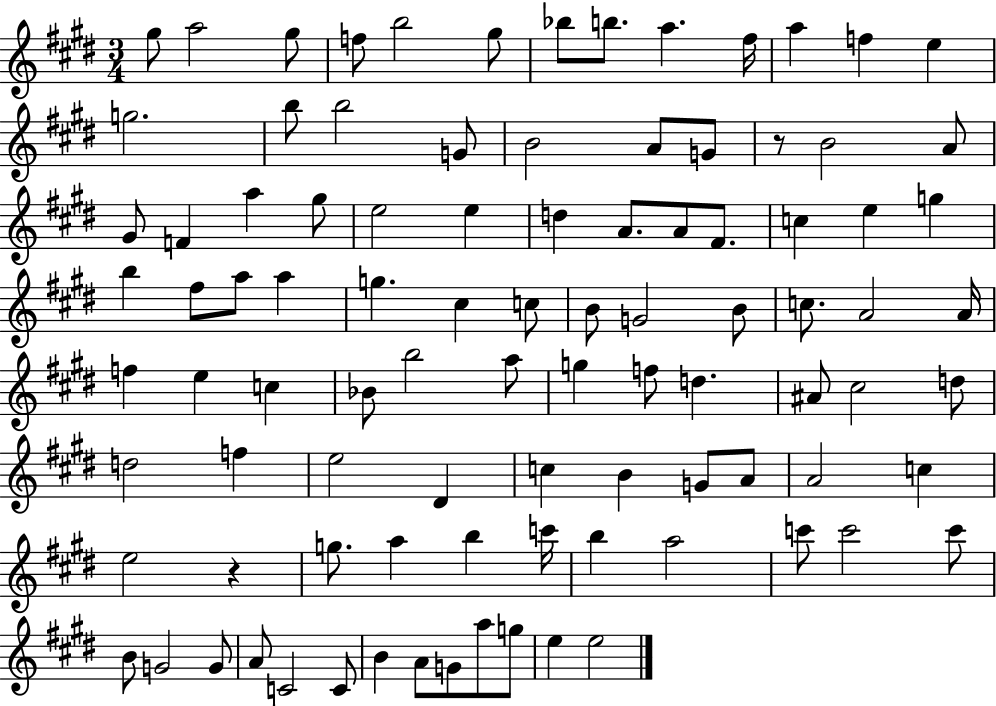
G#5/e A5/h G#5/e F5/e B5/h G#5/e Bb5/e B5/e. A5/q. F#5/s A5/q F5/q E5/q G5/h. B5/e B5/h G4/e B4/h A4/e G4/e R/e B4/h A4/e G#4/e F4/q A5/q G#5/e E5/h E5/q D5/q A4/e. A4/e F#4/e. C5/q E5/q G5/q B5/q F#5/e A5/e A5/q G5/q. C#5/q C5/e B4/e G4/h B4/e C5/e. A4/h A4/s F5/q E5/q C5/q Bb4/e B5/h A5/e G5/q F5/e D5/q. A#4/e C#5/h D5/e D5/h F5/q E5/h D#4/q C5/q B4/q G4/e A4/e A4/h C5/q E5/h R/q G5/e. A5/q B5/q C6/s B5/q A5/h C6/e C6/h C6/e B4/e G4/h G4/e A4/e C4/h C4/e B4/q A4/e G4/e A5/e G5/e E5/q E5/h